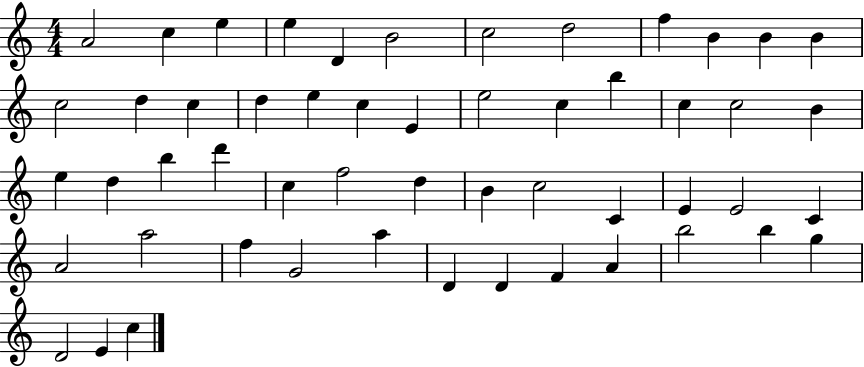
{
  \clef treble
  \numericTimeSignature
  \time 4/4
  \key c \major
  a'2 c''4 e''4 | e''4 d'4 b'2 | c''2 d''2 | f''4 b'4 b'4 b'4 | \break c''2 d''4 c''4 | d''4 e''4 c''4 e'4 | e''2 c''4 b''4 | c''4 c''2 b'4 | \break e''4 d''4 b''4 d'''4 | c''4 f''2 d''4 | b'4 c''2 c'4 | e'4 e'2 c'4 | \break a'2 a''2 | f''4 g'2 a''4 | d'4 d'4 f'4 a'4 | b''2 b''4 g''4 | \break d'2 e'4 c''4 | \bar "|."
}